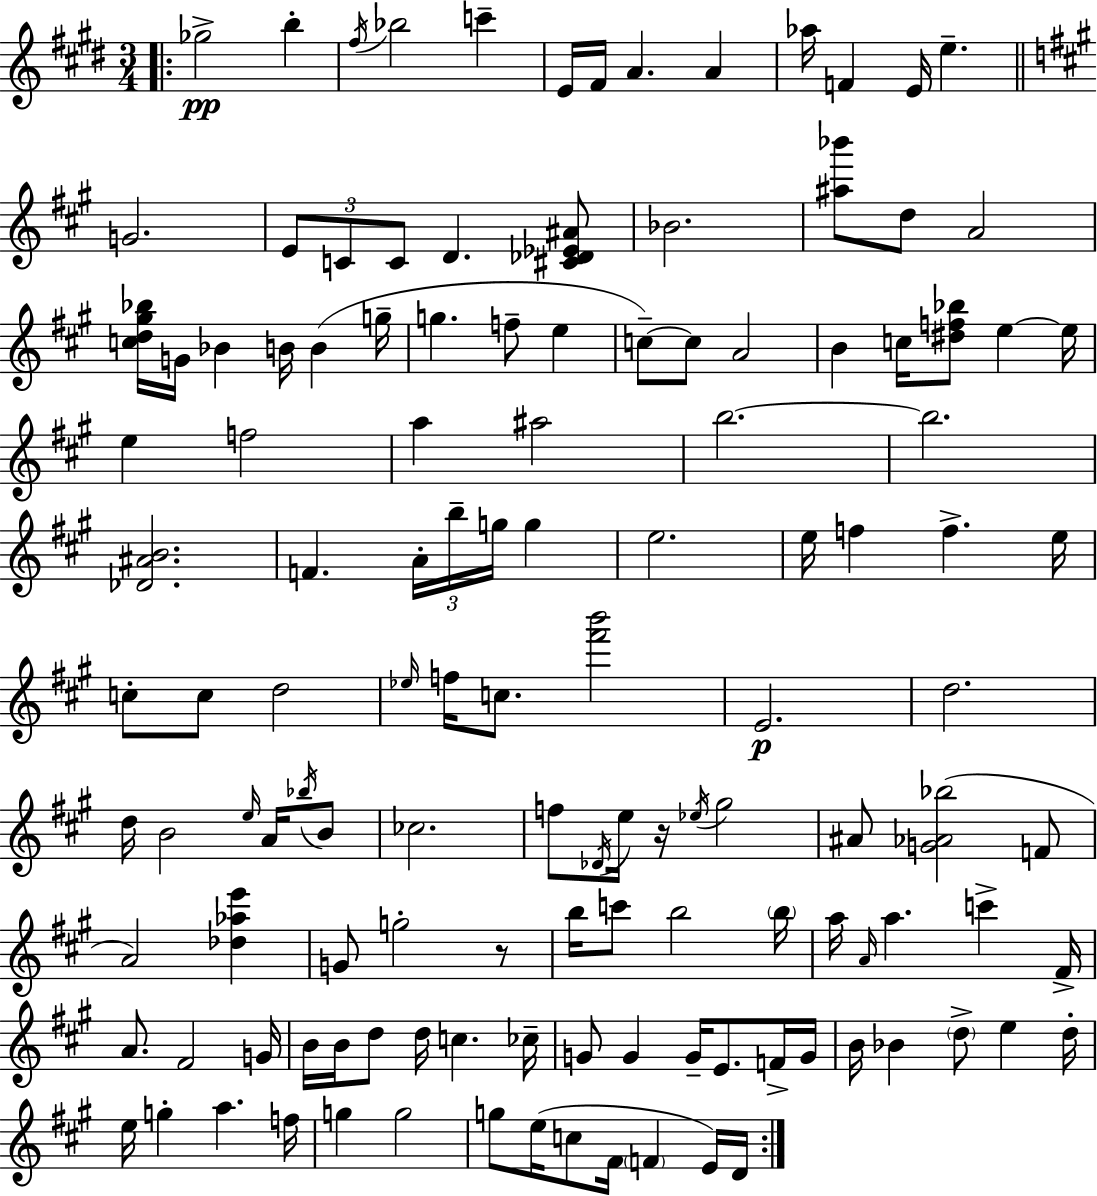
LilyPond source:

{
  \clef treble
  \numericTimeSignature
  \time 3/4
  \key e \major
  \repeat volta 2 { \bar ".|:" ges''2->\pp b''4-. | \acciaccatura { fis''16 } bes''2 c'''4-- | e'16 fis'16 a'4. a'4 | aes''16 f'4 e'16 e''4.-- | \break \bar "||" \break \key a \major g'2. | \tuplet 3/2 { e'8 c'8 c'8 } d'4. <cis' des' ees' ais'>8 | bes'2. | <ais'' bes'''>8 d''8 a'2 | \break <c'' d'' gis'' bes''>16 g'16 bes'4 b'16 b'4( g''16-- | g''4. f''8-- e''4 | c''8--~) c''8 a'2 | b'4 c''16 <dis'' f'' bes''>8 e''4~ e''16 | \break e''4 f''2 | a''4 ais''2 | b''2.~ | b''2. | \break <des' ais' b'>2. | f'4. \tuplet 3/2 { a'16-. b''16-- g''16 } g''4 | e''2. | e''16 f''4 f''4.-> e''16 | \break c''8-. c''8 d''2 | \grace { ees''16 } f''16 c''8. <fis''' b'''>2 | e'2.\p | d''2. | \break d''16 b'2 \grace { e''16 } a'16 \acciaccatura { bes''16 } b'8 | ces''2. | f''8 \acciaccatura { des'16 } e''16 r16 \acciaccatura { ees''16 } gis''2 | ais'8 <g' aes' bes''>2( f'8 | \break a'2) <des'' aes'' e'''>4 | g'8 g''2-. r8 | b''16 c'''8 b''2 \parenthesize b''16 | a''16 \grace { a'16 } a''4. c'''4-> fis'16-> | \break a'8. fis'2 g'16 | b'16 b'16 d''8 d''16 c''4. ces''16-- | g'8 g'4 g'16-- e'8. f'16-> g'16 | b'16 bes'4 \parenthesize d''8-> e''4 d''16-. | \break e''16 g''4-. a''4. f''16 | g''4 g''2 | g''8 e''16( c''8 fis'16 \parenthesize f'4 e'16) d'16 | }
}